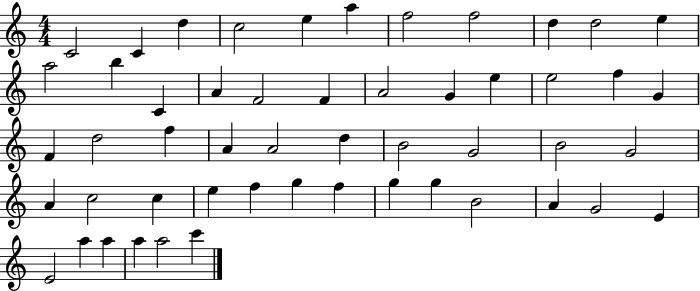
C4/h C4/q D5/q C5/h E5/q A5/q F5/h F5/h D5/q D5/h E5/q A5/h B5/q C4/q A4/q F4/h F4/q A4/h G4/q E5/q E5/h F5/q G4/q F4/q D5/h F5/q A4/q A4/h D5/q B4/h G4/h B4/h G4/h A4/q C5/h C5/q E5/q F5/q G5/q F5/q G5/q G5/q B4/h A4/q G4/h E4/q E4/h A5/q A5/q A5/q A5/h C6/q